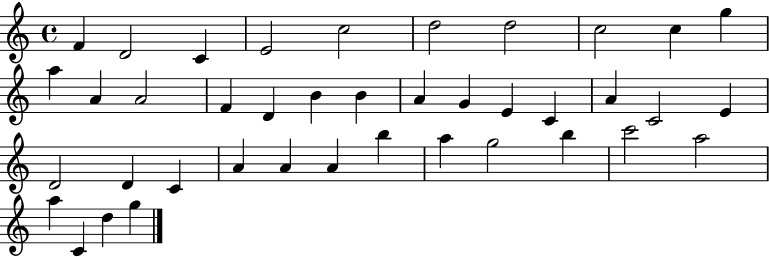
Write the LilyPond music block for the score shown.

{
  \clef treble
  \time 4/4
  \defaultTimeSignature
  \key c \major
  f'4 d'2 c'4 | e'2 c''2 | d''2 d''2 | c''2 c''4 g''4 | \break a''4 a'4 a'2 | f'4 d'4 b'4 b'4 | a'4 g'4 e'4 c'4 | a'4 c'2 e'4 | \break d'2 d'4 c'4 | a'4 a'4 a'4 b''4 | a''4 g''2 b''4 | c'''2 a''2 | \break a''4 c'4 d''4 g''4 | \bar "|."
}